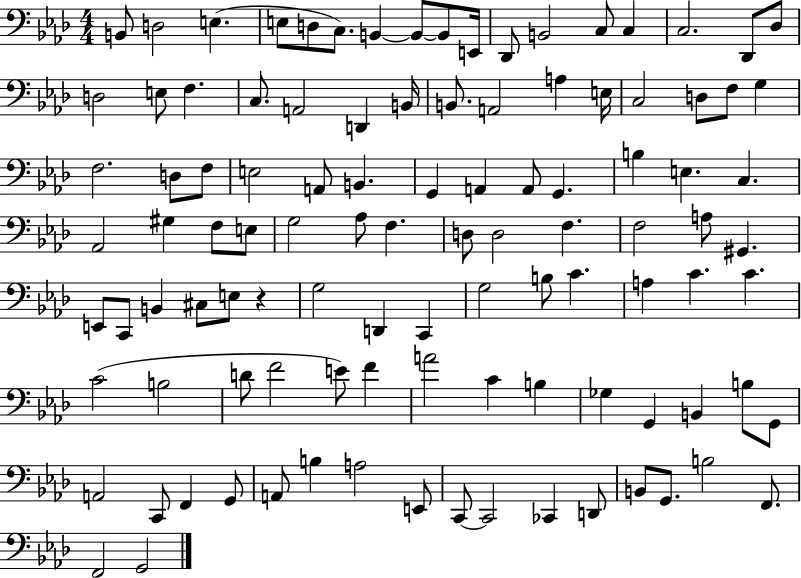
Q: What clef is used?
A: bass